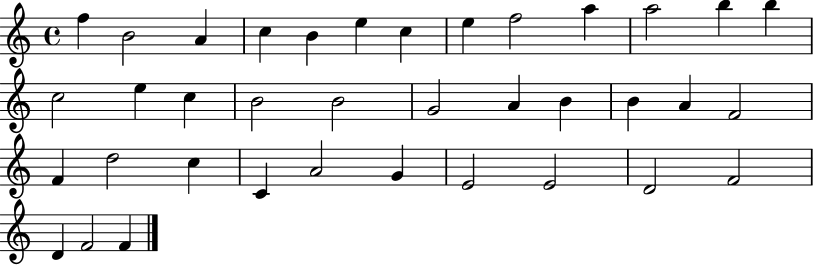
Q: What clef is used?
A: treble